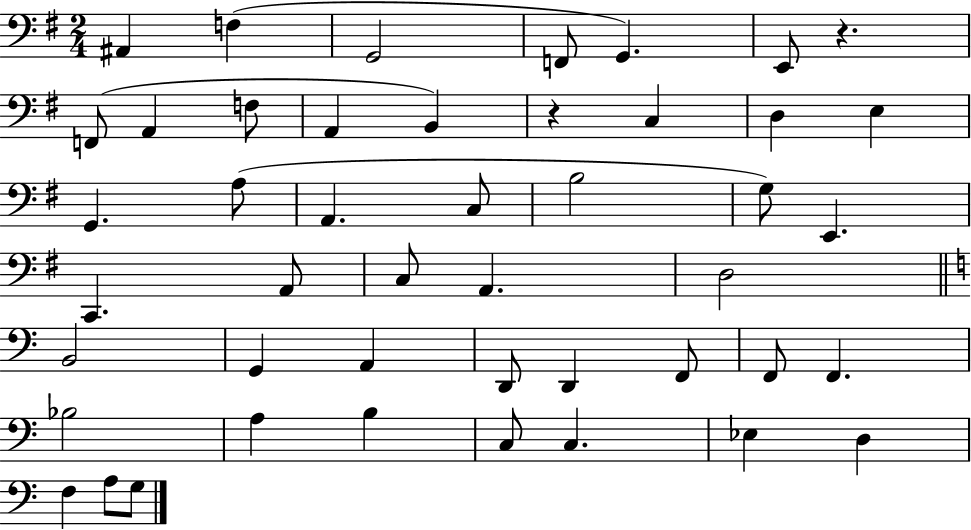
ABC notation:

X:1
T:
M:2/4
L:1/8
K:G clef=bass
^A,,2 (=F,2 | G,,4 | =F,, G,,3) | E,, z3 |
(=F,, A,,2 =F, | A,,2 B,,2) | z2 C,2 | D,2 E,2 |
G,,3 (A, | A,,3 C, | B,4 | G,) E,,3 |
C,,3 A,, | C, A,,3 | D,4 ||
K:Am clef=bass
B,,4 | G,,2 A,,2 | D,, D,,2 F,, | F,, F,,3 |
_B,4 | A,2 B,2 | C, C,3 | _E,2 D,2 |
F,2 A, G, |]